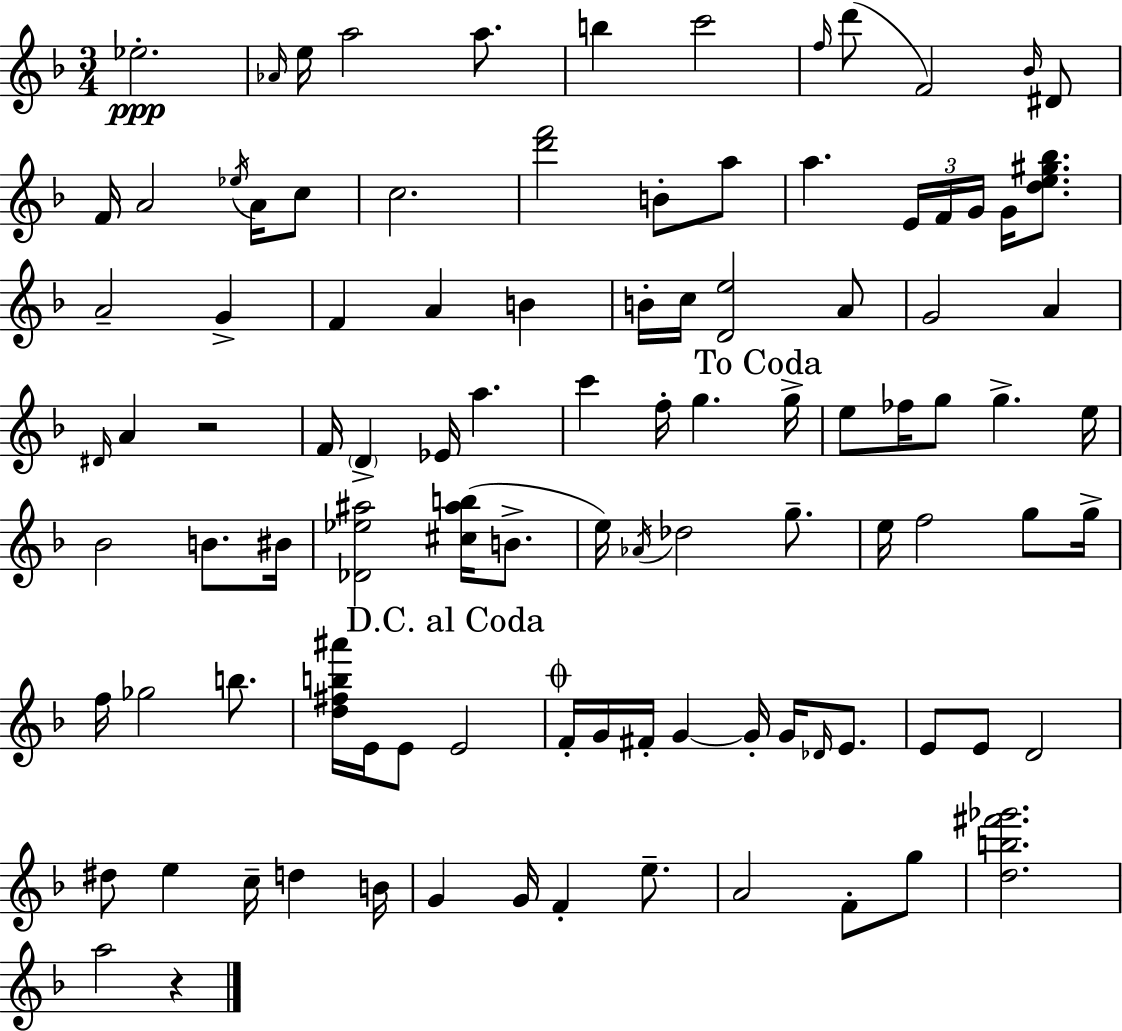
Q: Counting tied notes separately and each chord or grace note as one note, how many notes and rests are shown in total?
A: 101